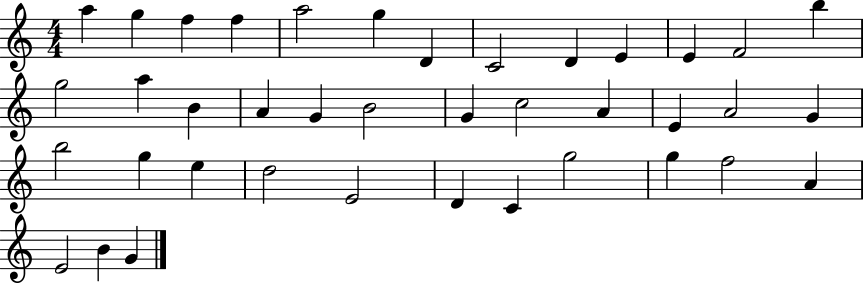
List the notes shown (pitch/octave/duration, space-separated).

A5/q G5/q F5/q F5/q A5/h G5/q D4/q C4/h D4/q E4/q E4/q F4/h B5/q G5/h A5/q B4/q A4/q G4/q B4/h G4/q C5/h A4/q E4/q A4/h G4/q B5/h G5/q E5/q D5/h E4/h D4/q C4/q G5/h G5/q F5/h A4/q E4/h B4/q G4/q